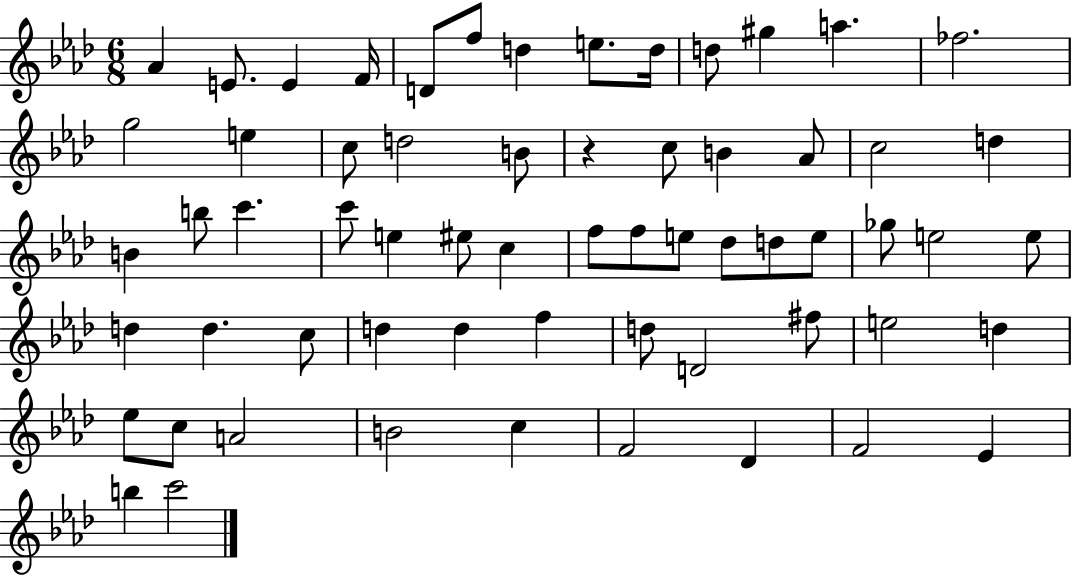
Ab4/q E4/e. E4/q F4/s D4/e F5/e D5/q E5/e. D5/s D5/e G#5/q A5/q. Fb5/h. G5/h E5/q C5/e D5/h B4/e R/q C5/e B4/q Ab4/e C5/h D5/q B4/q B5/e C6/q. C6/e E5/q E#5/e C5/q F5/e F5/e E5/e Db5/e D5/e E5/e Gb5/e E5/h E5/e D5/q D5/q. C5/e D5/q D5/q F5/q D5/e D4/h F#5/e E5/h D5/q Eb5/e C5/e A4/h B4/h C5/q F4/h Db4/q F4/h Eb4/q B5/q C6/h